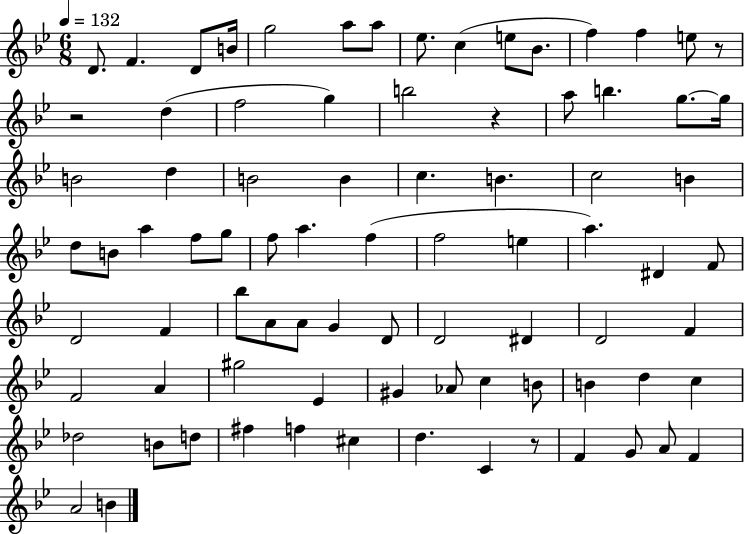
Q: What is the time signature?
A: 6/8